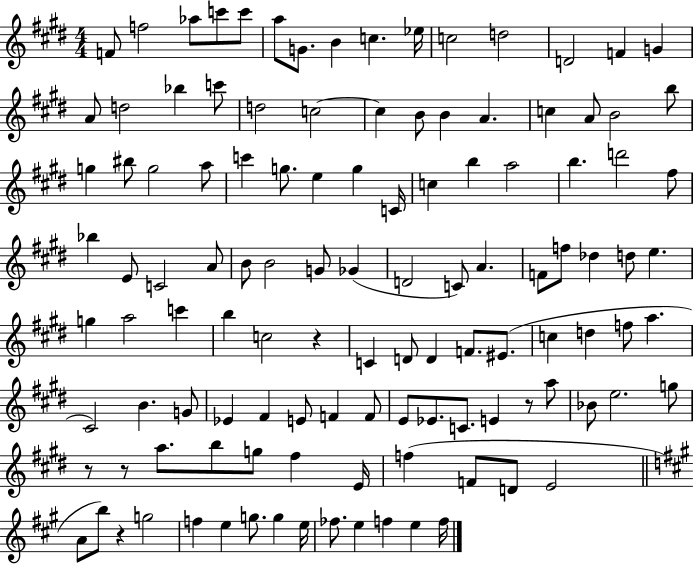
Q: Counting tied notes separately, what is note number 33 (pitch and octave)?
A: A5